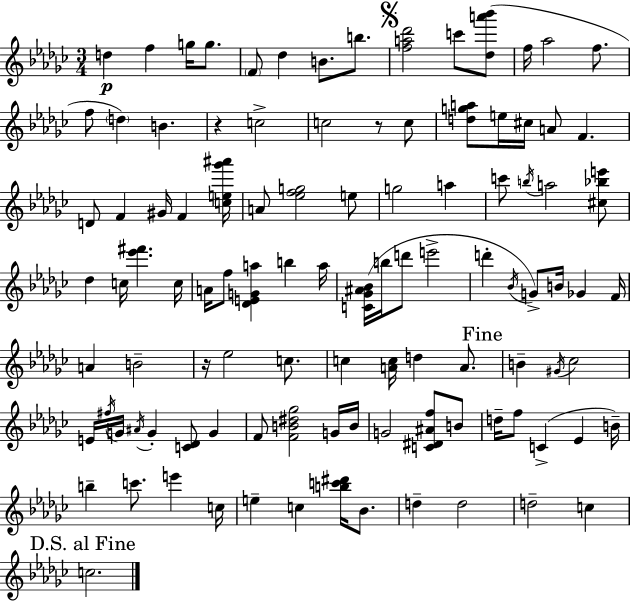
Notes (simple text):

D5/q F5/q G5/s G5/e. F4/e Db5/q B4/e. B5/e. [F5,A5,Db6]/h C6/e [Db5,A6,Bb6]/e F5/s Ab5/h F5/e. F5/e D5/q B4/q. R/q C5/h C5/h R/e C5/e [D5,G5,A5]/e E5/s C#5/s A4/e F4/q. D4/e F4/q G#4/s F4/q [C5,E5,Gb6,A#6]/s A4/e [Eb5,F5,G5]/h E5/e G5/h A5/q C6/e {B5/s} A5/h [C#5,Bb5,E6]/e Db5/q C5/s [Eb6,F#6]/q. C5/s A4/s F5/e [Db4,E4,G4,A5]/q B5/q A5/s [C4,Gb4,A#4,Bb4]/s B5/s D6/e E6/h D6/q {Bb4/s} G4/e B4/s Gb4/q F4/s A4/q B4/h R/s Eb5/h C5/e. C5/q [A4,C5]/s D5/q A4/e. B4/q {G#4/s} Cb5/h E4/s {F#5/s} G4/s {A#4/s} G4/q [C4,Db4]/e G4/q F4/e [F4,B4,D#5,Gb5]/h G4/s B4/s G4/h [C4,D#4,A#4,F5]/e B4/e D5/s F5/e C4/q Eb4/q B4/s B5/q C6/e. E6/q C5/s E5/q C5/q [B5,C6,D#6]/s Bb4/e. D5/q D5/h D5/h C5/q C5/h.